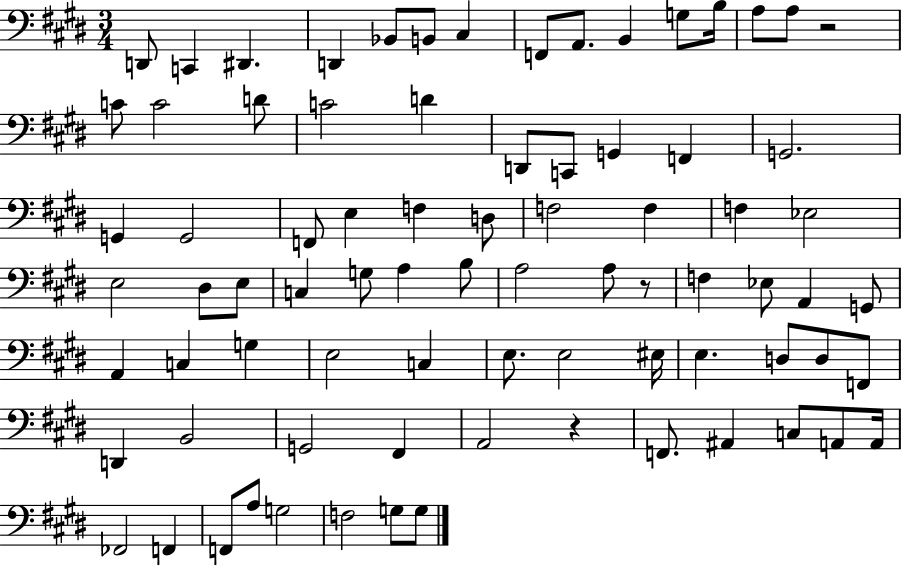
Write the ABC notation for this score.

X:1
T:
M:3/4
L:1/8
K:E clef=bass
=D,, =C,,2 ^D,,3 | =D,,2 _B,, =B,, C,2 | =F,, A,,3/2 B,,2 =G, B,/2 | A, A, z4 |
=C =C4 =D | =C4 =D2 | =D,, =C,, =G,,2 =F,,2 | =G,,6 |
=G,,2 =G,,4 | =F,, E,2 =F,2 =D, | =F,4 =F,2 | =F,2 _E,4 |
E,4 D, E, | =C,2 =G, A,2 B, | A,4 A, z | =F,2 _E, A,,2 =G,, |
A,,2 =C,2 =G,2 | E,4 =C,2 | E,3/2 E,4 ^E,/2 | E,3 =D, =D, =F,, |
=D,,2 B,,4 | =G,,4 F,,2 | A,,4 z2 | =F,,3/2 ^A,,2 =C, =A,, =A,,/2 |
_F,,4 =F,,2 | =F,, A, =G,4 | =F,4 =G, =G, |]